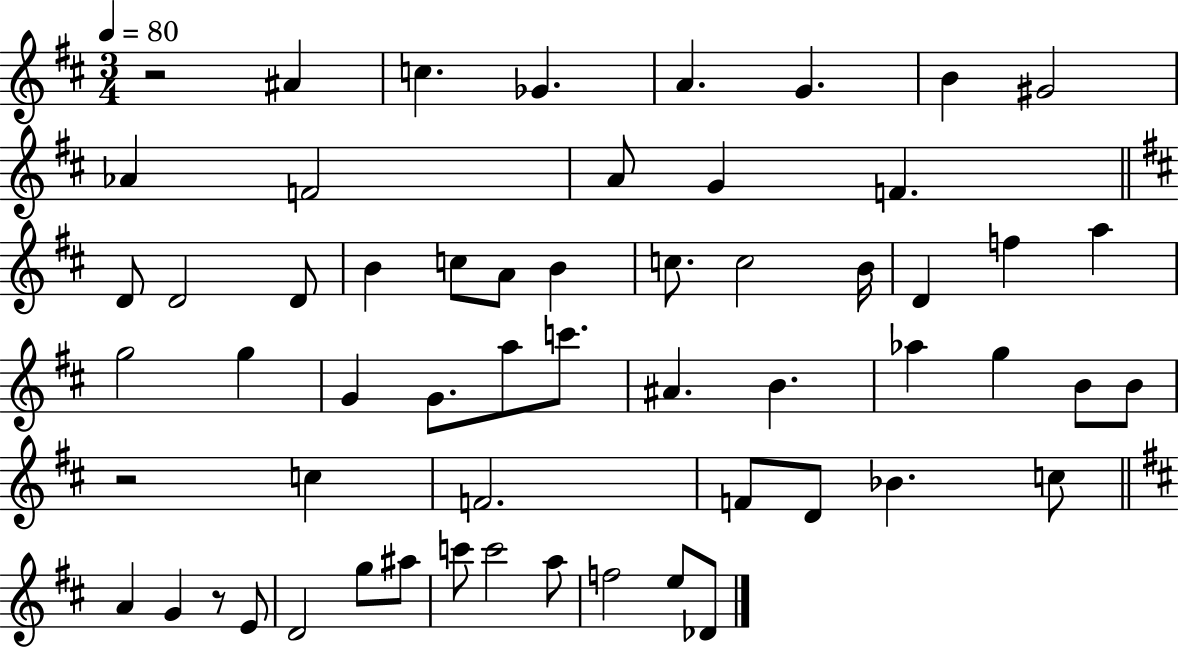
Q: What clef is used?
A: treble